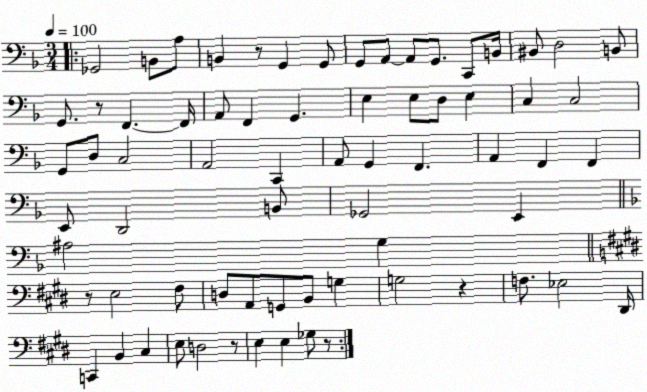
X:1
T:
M:3/4
L:1/8
Q:1/4=100
K:F clef=bass
|: _G,,4 =B,, A, | =B,,2 z G,,2 G,, | G,, A,,- A,, G,,3/2 C,, =B,,/2 | ^B,, D,4 =B,, |
G,,3/2 z F,,3- F,,/2 | A,, F,,2 G,,3 | E,2 E, D, E,2 | C,2 C,4 |
G,, D, C,4 | A,,4 C,,2 | A,, G,,2 F,,3 | A,,2 F,,2 F,,2 |
E,, D,,4 =B,, | _G,,4 E,,2 ||
K:F clef=bass
^A,4 G,2 ||
K:E clef=bass
z E,4 F, | =D, A,, =G,, B,, =G,2 | =G,4 z2 | =F,3/2 _E,4 D,,/2 |
=C,,2 B,,2 ^C,2 | E, =D,4 z | E,2 E,2 _G, z :|